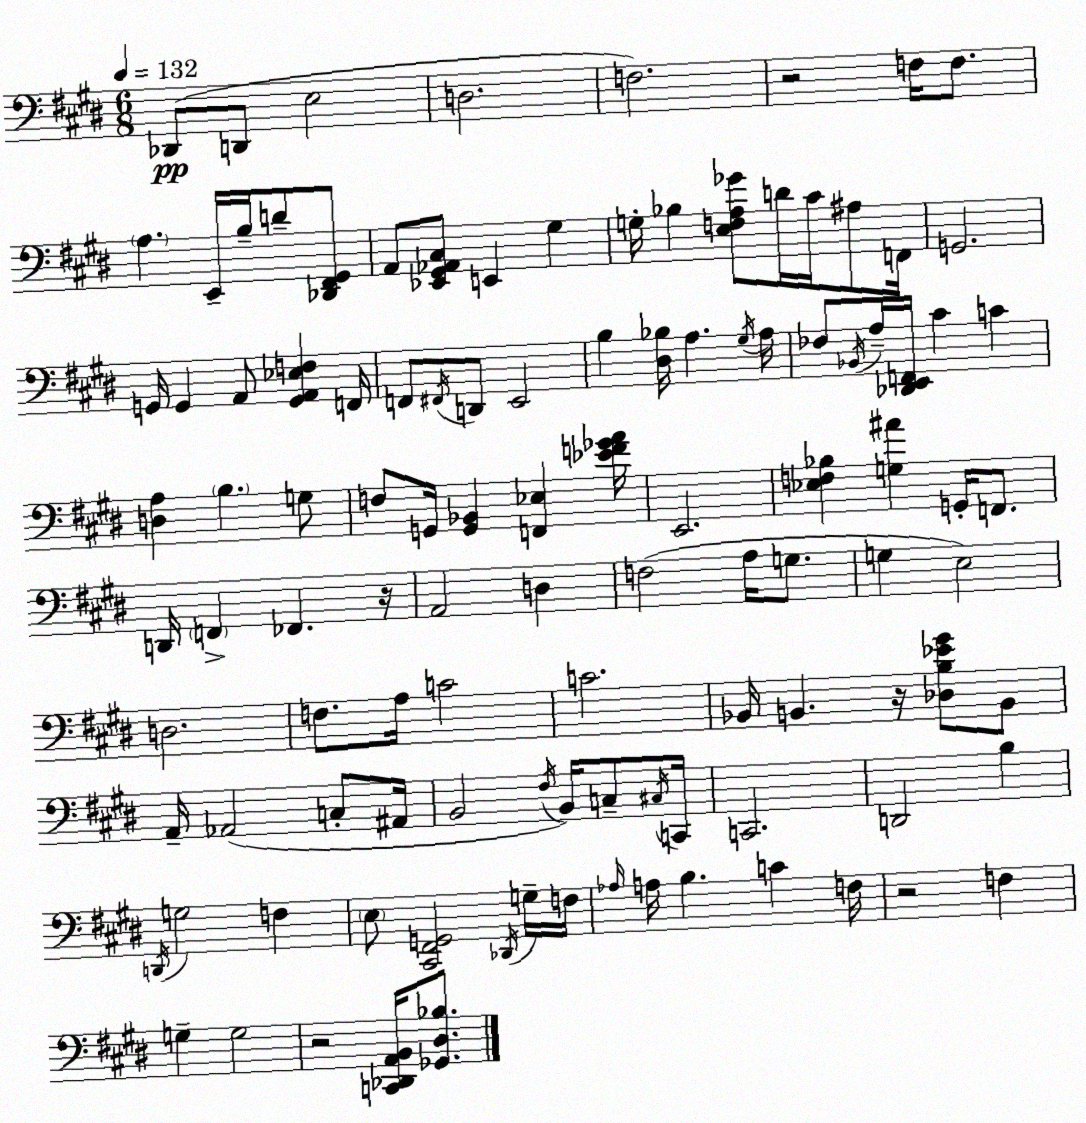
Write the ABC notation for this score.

X:1
T:
M:6/8
L:1/8
Q:1/4=132
K:E clef=bass
(!pp!_D,, =D,, E,4 | =D,6 | =F,6) | z4 =F,/2 =F,3/2 |
A,3 !tenuto!E,,/2 !tenuto!B,/2 !tenuto!=D [_D,,F,,G,,] | A,, [_E,,G,,_A,,C,] =E,,2 G,2 | .=G,/2 _B,2 [E,=F,A,_G] =D/2 C/2 ^A, =F,,/2 | =G,,6 |
=G,,/2 =G,,2 A,, [=G,,A,,_E,=F,]2 =F,,/2 | =F,, {/^F,,/2} =D,, E,,4 | B,2 [D,_B,]/2 A,3 {/G,/2} A,/2 | _F, {/_B,,/2} !tenuto!A,/2 [_D,,E,,=F,,]/2 C2 =C2 |
[=D,A,]2 B,3 =G, | =F, =G,,/2 [=G,,_B,,]2 [=F,,_E,]2 [_E=F_GA]/2 | E,,6 | [_E,=F,_B,]2 [=G,^A]2 .=G,,/2 =F,,3/2 |
=D,,/2 !accent!=F,,2 _F,,3 z/2 | A,,4 =D,2 | (=F,4 A,/2 =G,3/2 | =G,2 E,4) |
=D,6 | =F,3/2 A,/2 =C4 | =C6 | _B,,/2 =B,,3 z/2 [_D,=B,_EG] =B,, |
!tenuto!A,,/2 (_A,,4 .=C, ^A,,/2 | B,,4 {/F,/2} B,,/2) !tenuto!=C, {/^C,/2} =C,,/2 | =C,,6 | =D,,4 B,2 |
{/=D,,/2} =G,4 =F,2 | E, [C,,F,,=G,,]4 {/_D,,/2} !tenuto!=G,/2 =F,/2 | {_A,/2} =A,/2 B,3 =C2 =F,/2 | z4 =F,2 |
!tenuto!=G,2 =G,4 | z4 [=C,,_D,,A,,B,,]/2 [_G,,^D,_B,]3/2 |]